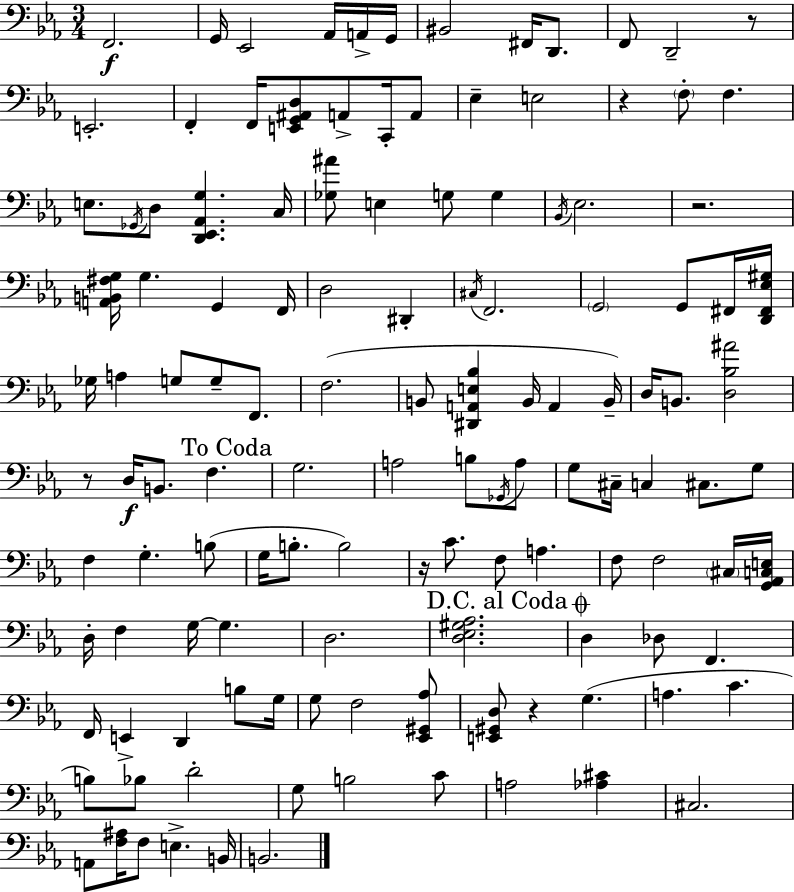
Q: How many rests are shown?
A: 6